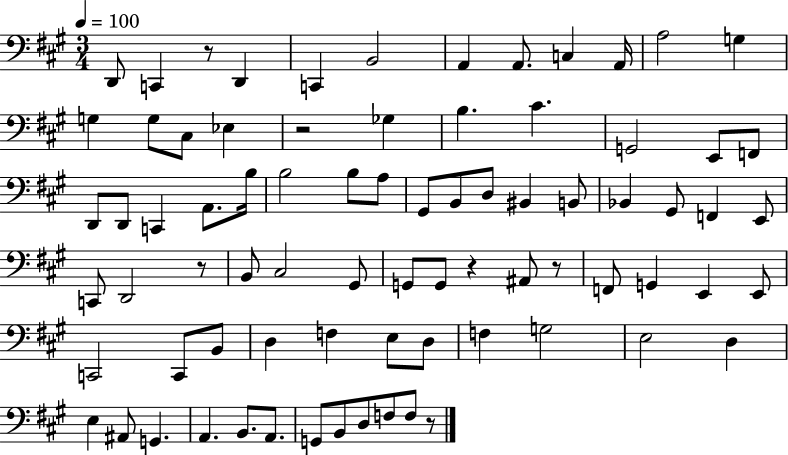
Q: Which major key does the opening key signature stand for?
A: A major